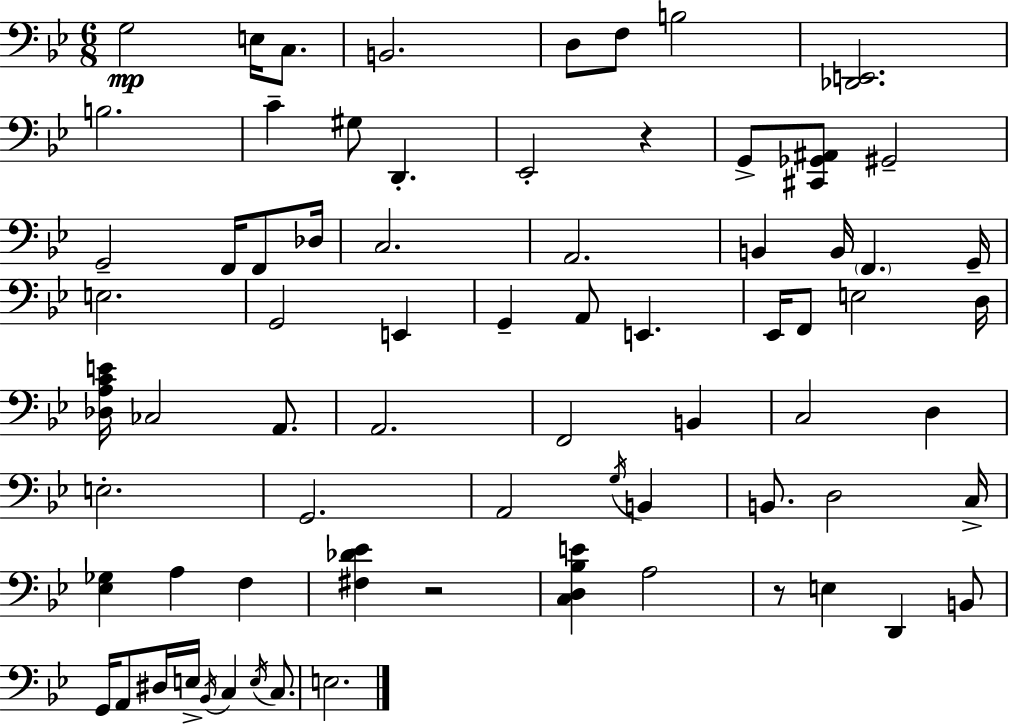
G3/h E3/s C3/e. B2/h. D3/e F3/e B3/h [Db2,E2]/h. B3/h. C4/q G#3/e D2/q. Eb2/h R/q G2/e [C#2,Gb2,A#2]/e G#2/h G2/h F2/s F2/e Db3/s C3/h. A2/h. B2/q B2/s F2/q. G2/s E3/h. G2/h E2/q G2/q A2/e E2/q. Eb2/s F2/e E3/h D3/s [Db3,A3,C4,E4]/s Cb3/h A2/e. A2/h. F2/h B2/q C3/h D3/q E3/h. G2/h. A2/h {G3/s} B2/q B2/e. D3/h C3/s [Eb3,Gb3]/q A3/q F3/q [F#3,Db4,Eb4]/q R/h [C3,D3,Bb3,E4]/q A3/h R/e E3/q D2/q B2/e G2/s A2/e D#3/s E3/s {Bb2/s} C3/q {E3/s} C3/e. E3/h.